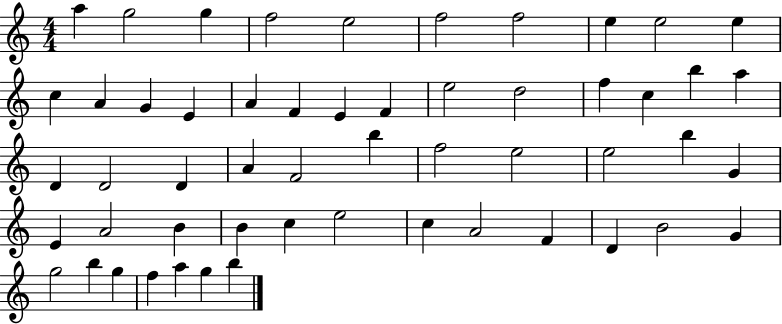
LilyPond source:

{
  \clef treble
  \numericTimeSignature
  \time 4/4
  \key c \major
  a''4 g''2 g''4 | f''2 e''2 | f''2 f''2 | e''4 e''2 e''4 | \break c''4 a'4 g'4 e'4 | a'4 f'4 e'4 f'4 | e''2 d''2 | f''4 c''4 b''4 a''4 | \break d'4 d'2 d'4 | a'4 f'2 b''4 | f''2 e''2 | e''2 b''4 g'4 | \break e'4 a'2 b'4 | b'4 c''4 e''2 | c''4 a'2 f'4 | d'4 b'2 g'4 | \break g''2 b''4 g''4 | f''4 a''4 g''4 b''4 | \bar "|."
}